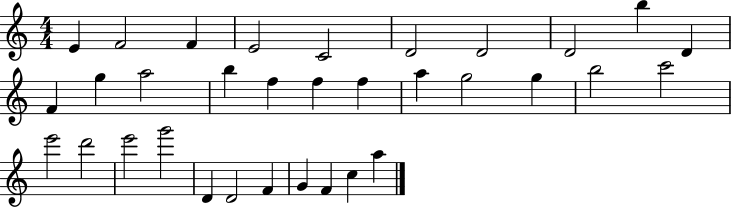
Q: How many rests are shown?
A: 0